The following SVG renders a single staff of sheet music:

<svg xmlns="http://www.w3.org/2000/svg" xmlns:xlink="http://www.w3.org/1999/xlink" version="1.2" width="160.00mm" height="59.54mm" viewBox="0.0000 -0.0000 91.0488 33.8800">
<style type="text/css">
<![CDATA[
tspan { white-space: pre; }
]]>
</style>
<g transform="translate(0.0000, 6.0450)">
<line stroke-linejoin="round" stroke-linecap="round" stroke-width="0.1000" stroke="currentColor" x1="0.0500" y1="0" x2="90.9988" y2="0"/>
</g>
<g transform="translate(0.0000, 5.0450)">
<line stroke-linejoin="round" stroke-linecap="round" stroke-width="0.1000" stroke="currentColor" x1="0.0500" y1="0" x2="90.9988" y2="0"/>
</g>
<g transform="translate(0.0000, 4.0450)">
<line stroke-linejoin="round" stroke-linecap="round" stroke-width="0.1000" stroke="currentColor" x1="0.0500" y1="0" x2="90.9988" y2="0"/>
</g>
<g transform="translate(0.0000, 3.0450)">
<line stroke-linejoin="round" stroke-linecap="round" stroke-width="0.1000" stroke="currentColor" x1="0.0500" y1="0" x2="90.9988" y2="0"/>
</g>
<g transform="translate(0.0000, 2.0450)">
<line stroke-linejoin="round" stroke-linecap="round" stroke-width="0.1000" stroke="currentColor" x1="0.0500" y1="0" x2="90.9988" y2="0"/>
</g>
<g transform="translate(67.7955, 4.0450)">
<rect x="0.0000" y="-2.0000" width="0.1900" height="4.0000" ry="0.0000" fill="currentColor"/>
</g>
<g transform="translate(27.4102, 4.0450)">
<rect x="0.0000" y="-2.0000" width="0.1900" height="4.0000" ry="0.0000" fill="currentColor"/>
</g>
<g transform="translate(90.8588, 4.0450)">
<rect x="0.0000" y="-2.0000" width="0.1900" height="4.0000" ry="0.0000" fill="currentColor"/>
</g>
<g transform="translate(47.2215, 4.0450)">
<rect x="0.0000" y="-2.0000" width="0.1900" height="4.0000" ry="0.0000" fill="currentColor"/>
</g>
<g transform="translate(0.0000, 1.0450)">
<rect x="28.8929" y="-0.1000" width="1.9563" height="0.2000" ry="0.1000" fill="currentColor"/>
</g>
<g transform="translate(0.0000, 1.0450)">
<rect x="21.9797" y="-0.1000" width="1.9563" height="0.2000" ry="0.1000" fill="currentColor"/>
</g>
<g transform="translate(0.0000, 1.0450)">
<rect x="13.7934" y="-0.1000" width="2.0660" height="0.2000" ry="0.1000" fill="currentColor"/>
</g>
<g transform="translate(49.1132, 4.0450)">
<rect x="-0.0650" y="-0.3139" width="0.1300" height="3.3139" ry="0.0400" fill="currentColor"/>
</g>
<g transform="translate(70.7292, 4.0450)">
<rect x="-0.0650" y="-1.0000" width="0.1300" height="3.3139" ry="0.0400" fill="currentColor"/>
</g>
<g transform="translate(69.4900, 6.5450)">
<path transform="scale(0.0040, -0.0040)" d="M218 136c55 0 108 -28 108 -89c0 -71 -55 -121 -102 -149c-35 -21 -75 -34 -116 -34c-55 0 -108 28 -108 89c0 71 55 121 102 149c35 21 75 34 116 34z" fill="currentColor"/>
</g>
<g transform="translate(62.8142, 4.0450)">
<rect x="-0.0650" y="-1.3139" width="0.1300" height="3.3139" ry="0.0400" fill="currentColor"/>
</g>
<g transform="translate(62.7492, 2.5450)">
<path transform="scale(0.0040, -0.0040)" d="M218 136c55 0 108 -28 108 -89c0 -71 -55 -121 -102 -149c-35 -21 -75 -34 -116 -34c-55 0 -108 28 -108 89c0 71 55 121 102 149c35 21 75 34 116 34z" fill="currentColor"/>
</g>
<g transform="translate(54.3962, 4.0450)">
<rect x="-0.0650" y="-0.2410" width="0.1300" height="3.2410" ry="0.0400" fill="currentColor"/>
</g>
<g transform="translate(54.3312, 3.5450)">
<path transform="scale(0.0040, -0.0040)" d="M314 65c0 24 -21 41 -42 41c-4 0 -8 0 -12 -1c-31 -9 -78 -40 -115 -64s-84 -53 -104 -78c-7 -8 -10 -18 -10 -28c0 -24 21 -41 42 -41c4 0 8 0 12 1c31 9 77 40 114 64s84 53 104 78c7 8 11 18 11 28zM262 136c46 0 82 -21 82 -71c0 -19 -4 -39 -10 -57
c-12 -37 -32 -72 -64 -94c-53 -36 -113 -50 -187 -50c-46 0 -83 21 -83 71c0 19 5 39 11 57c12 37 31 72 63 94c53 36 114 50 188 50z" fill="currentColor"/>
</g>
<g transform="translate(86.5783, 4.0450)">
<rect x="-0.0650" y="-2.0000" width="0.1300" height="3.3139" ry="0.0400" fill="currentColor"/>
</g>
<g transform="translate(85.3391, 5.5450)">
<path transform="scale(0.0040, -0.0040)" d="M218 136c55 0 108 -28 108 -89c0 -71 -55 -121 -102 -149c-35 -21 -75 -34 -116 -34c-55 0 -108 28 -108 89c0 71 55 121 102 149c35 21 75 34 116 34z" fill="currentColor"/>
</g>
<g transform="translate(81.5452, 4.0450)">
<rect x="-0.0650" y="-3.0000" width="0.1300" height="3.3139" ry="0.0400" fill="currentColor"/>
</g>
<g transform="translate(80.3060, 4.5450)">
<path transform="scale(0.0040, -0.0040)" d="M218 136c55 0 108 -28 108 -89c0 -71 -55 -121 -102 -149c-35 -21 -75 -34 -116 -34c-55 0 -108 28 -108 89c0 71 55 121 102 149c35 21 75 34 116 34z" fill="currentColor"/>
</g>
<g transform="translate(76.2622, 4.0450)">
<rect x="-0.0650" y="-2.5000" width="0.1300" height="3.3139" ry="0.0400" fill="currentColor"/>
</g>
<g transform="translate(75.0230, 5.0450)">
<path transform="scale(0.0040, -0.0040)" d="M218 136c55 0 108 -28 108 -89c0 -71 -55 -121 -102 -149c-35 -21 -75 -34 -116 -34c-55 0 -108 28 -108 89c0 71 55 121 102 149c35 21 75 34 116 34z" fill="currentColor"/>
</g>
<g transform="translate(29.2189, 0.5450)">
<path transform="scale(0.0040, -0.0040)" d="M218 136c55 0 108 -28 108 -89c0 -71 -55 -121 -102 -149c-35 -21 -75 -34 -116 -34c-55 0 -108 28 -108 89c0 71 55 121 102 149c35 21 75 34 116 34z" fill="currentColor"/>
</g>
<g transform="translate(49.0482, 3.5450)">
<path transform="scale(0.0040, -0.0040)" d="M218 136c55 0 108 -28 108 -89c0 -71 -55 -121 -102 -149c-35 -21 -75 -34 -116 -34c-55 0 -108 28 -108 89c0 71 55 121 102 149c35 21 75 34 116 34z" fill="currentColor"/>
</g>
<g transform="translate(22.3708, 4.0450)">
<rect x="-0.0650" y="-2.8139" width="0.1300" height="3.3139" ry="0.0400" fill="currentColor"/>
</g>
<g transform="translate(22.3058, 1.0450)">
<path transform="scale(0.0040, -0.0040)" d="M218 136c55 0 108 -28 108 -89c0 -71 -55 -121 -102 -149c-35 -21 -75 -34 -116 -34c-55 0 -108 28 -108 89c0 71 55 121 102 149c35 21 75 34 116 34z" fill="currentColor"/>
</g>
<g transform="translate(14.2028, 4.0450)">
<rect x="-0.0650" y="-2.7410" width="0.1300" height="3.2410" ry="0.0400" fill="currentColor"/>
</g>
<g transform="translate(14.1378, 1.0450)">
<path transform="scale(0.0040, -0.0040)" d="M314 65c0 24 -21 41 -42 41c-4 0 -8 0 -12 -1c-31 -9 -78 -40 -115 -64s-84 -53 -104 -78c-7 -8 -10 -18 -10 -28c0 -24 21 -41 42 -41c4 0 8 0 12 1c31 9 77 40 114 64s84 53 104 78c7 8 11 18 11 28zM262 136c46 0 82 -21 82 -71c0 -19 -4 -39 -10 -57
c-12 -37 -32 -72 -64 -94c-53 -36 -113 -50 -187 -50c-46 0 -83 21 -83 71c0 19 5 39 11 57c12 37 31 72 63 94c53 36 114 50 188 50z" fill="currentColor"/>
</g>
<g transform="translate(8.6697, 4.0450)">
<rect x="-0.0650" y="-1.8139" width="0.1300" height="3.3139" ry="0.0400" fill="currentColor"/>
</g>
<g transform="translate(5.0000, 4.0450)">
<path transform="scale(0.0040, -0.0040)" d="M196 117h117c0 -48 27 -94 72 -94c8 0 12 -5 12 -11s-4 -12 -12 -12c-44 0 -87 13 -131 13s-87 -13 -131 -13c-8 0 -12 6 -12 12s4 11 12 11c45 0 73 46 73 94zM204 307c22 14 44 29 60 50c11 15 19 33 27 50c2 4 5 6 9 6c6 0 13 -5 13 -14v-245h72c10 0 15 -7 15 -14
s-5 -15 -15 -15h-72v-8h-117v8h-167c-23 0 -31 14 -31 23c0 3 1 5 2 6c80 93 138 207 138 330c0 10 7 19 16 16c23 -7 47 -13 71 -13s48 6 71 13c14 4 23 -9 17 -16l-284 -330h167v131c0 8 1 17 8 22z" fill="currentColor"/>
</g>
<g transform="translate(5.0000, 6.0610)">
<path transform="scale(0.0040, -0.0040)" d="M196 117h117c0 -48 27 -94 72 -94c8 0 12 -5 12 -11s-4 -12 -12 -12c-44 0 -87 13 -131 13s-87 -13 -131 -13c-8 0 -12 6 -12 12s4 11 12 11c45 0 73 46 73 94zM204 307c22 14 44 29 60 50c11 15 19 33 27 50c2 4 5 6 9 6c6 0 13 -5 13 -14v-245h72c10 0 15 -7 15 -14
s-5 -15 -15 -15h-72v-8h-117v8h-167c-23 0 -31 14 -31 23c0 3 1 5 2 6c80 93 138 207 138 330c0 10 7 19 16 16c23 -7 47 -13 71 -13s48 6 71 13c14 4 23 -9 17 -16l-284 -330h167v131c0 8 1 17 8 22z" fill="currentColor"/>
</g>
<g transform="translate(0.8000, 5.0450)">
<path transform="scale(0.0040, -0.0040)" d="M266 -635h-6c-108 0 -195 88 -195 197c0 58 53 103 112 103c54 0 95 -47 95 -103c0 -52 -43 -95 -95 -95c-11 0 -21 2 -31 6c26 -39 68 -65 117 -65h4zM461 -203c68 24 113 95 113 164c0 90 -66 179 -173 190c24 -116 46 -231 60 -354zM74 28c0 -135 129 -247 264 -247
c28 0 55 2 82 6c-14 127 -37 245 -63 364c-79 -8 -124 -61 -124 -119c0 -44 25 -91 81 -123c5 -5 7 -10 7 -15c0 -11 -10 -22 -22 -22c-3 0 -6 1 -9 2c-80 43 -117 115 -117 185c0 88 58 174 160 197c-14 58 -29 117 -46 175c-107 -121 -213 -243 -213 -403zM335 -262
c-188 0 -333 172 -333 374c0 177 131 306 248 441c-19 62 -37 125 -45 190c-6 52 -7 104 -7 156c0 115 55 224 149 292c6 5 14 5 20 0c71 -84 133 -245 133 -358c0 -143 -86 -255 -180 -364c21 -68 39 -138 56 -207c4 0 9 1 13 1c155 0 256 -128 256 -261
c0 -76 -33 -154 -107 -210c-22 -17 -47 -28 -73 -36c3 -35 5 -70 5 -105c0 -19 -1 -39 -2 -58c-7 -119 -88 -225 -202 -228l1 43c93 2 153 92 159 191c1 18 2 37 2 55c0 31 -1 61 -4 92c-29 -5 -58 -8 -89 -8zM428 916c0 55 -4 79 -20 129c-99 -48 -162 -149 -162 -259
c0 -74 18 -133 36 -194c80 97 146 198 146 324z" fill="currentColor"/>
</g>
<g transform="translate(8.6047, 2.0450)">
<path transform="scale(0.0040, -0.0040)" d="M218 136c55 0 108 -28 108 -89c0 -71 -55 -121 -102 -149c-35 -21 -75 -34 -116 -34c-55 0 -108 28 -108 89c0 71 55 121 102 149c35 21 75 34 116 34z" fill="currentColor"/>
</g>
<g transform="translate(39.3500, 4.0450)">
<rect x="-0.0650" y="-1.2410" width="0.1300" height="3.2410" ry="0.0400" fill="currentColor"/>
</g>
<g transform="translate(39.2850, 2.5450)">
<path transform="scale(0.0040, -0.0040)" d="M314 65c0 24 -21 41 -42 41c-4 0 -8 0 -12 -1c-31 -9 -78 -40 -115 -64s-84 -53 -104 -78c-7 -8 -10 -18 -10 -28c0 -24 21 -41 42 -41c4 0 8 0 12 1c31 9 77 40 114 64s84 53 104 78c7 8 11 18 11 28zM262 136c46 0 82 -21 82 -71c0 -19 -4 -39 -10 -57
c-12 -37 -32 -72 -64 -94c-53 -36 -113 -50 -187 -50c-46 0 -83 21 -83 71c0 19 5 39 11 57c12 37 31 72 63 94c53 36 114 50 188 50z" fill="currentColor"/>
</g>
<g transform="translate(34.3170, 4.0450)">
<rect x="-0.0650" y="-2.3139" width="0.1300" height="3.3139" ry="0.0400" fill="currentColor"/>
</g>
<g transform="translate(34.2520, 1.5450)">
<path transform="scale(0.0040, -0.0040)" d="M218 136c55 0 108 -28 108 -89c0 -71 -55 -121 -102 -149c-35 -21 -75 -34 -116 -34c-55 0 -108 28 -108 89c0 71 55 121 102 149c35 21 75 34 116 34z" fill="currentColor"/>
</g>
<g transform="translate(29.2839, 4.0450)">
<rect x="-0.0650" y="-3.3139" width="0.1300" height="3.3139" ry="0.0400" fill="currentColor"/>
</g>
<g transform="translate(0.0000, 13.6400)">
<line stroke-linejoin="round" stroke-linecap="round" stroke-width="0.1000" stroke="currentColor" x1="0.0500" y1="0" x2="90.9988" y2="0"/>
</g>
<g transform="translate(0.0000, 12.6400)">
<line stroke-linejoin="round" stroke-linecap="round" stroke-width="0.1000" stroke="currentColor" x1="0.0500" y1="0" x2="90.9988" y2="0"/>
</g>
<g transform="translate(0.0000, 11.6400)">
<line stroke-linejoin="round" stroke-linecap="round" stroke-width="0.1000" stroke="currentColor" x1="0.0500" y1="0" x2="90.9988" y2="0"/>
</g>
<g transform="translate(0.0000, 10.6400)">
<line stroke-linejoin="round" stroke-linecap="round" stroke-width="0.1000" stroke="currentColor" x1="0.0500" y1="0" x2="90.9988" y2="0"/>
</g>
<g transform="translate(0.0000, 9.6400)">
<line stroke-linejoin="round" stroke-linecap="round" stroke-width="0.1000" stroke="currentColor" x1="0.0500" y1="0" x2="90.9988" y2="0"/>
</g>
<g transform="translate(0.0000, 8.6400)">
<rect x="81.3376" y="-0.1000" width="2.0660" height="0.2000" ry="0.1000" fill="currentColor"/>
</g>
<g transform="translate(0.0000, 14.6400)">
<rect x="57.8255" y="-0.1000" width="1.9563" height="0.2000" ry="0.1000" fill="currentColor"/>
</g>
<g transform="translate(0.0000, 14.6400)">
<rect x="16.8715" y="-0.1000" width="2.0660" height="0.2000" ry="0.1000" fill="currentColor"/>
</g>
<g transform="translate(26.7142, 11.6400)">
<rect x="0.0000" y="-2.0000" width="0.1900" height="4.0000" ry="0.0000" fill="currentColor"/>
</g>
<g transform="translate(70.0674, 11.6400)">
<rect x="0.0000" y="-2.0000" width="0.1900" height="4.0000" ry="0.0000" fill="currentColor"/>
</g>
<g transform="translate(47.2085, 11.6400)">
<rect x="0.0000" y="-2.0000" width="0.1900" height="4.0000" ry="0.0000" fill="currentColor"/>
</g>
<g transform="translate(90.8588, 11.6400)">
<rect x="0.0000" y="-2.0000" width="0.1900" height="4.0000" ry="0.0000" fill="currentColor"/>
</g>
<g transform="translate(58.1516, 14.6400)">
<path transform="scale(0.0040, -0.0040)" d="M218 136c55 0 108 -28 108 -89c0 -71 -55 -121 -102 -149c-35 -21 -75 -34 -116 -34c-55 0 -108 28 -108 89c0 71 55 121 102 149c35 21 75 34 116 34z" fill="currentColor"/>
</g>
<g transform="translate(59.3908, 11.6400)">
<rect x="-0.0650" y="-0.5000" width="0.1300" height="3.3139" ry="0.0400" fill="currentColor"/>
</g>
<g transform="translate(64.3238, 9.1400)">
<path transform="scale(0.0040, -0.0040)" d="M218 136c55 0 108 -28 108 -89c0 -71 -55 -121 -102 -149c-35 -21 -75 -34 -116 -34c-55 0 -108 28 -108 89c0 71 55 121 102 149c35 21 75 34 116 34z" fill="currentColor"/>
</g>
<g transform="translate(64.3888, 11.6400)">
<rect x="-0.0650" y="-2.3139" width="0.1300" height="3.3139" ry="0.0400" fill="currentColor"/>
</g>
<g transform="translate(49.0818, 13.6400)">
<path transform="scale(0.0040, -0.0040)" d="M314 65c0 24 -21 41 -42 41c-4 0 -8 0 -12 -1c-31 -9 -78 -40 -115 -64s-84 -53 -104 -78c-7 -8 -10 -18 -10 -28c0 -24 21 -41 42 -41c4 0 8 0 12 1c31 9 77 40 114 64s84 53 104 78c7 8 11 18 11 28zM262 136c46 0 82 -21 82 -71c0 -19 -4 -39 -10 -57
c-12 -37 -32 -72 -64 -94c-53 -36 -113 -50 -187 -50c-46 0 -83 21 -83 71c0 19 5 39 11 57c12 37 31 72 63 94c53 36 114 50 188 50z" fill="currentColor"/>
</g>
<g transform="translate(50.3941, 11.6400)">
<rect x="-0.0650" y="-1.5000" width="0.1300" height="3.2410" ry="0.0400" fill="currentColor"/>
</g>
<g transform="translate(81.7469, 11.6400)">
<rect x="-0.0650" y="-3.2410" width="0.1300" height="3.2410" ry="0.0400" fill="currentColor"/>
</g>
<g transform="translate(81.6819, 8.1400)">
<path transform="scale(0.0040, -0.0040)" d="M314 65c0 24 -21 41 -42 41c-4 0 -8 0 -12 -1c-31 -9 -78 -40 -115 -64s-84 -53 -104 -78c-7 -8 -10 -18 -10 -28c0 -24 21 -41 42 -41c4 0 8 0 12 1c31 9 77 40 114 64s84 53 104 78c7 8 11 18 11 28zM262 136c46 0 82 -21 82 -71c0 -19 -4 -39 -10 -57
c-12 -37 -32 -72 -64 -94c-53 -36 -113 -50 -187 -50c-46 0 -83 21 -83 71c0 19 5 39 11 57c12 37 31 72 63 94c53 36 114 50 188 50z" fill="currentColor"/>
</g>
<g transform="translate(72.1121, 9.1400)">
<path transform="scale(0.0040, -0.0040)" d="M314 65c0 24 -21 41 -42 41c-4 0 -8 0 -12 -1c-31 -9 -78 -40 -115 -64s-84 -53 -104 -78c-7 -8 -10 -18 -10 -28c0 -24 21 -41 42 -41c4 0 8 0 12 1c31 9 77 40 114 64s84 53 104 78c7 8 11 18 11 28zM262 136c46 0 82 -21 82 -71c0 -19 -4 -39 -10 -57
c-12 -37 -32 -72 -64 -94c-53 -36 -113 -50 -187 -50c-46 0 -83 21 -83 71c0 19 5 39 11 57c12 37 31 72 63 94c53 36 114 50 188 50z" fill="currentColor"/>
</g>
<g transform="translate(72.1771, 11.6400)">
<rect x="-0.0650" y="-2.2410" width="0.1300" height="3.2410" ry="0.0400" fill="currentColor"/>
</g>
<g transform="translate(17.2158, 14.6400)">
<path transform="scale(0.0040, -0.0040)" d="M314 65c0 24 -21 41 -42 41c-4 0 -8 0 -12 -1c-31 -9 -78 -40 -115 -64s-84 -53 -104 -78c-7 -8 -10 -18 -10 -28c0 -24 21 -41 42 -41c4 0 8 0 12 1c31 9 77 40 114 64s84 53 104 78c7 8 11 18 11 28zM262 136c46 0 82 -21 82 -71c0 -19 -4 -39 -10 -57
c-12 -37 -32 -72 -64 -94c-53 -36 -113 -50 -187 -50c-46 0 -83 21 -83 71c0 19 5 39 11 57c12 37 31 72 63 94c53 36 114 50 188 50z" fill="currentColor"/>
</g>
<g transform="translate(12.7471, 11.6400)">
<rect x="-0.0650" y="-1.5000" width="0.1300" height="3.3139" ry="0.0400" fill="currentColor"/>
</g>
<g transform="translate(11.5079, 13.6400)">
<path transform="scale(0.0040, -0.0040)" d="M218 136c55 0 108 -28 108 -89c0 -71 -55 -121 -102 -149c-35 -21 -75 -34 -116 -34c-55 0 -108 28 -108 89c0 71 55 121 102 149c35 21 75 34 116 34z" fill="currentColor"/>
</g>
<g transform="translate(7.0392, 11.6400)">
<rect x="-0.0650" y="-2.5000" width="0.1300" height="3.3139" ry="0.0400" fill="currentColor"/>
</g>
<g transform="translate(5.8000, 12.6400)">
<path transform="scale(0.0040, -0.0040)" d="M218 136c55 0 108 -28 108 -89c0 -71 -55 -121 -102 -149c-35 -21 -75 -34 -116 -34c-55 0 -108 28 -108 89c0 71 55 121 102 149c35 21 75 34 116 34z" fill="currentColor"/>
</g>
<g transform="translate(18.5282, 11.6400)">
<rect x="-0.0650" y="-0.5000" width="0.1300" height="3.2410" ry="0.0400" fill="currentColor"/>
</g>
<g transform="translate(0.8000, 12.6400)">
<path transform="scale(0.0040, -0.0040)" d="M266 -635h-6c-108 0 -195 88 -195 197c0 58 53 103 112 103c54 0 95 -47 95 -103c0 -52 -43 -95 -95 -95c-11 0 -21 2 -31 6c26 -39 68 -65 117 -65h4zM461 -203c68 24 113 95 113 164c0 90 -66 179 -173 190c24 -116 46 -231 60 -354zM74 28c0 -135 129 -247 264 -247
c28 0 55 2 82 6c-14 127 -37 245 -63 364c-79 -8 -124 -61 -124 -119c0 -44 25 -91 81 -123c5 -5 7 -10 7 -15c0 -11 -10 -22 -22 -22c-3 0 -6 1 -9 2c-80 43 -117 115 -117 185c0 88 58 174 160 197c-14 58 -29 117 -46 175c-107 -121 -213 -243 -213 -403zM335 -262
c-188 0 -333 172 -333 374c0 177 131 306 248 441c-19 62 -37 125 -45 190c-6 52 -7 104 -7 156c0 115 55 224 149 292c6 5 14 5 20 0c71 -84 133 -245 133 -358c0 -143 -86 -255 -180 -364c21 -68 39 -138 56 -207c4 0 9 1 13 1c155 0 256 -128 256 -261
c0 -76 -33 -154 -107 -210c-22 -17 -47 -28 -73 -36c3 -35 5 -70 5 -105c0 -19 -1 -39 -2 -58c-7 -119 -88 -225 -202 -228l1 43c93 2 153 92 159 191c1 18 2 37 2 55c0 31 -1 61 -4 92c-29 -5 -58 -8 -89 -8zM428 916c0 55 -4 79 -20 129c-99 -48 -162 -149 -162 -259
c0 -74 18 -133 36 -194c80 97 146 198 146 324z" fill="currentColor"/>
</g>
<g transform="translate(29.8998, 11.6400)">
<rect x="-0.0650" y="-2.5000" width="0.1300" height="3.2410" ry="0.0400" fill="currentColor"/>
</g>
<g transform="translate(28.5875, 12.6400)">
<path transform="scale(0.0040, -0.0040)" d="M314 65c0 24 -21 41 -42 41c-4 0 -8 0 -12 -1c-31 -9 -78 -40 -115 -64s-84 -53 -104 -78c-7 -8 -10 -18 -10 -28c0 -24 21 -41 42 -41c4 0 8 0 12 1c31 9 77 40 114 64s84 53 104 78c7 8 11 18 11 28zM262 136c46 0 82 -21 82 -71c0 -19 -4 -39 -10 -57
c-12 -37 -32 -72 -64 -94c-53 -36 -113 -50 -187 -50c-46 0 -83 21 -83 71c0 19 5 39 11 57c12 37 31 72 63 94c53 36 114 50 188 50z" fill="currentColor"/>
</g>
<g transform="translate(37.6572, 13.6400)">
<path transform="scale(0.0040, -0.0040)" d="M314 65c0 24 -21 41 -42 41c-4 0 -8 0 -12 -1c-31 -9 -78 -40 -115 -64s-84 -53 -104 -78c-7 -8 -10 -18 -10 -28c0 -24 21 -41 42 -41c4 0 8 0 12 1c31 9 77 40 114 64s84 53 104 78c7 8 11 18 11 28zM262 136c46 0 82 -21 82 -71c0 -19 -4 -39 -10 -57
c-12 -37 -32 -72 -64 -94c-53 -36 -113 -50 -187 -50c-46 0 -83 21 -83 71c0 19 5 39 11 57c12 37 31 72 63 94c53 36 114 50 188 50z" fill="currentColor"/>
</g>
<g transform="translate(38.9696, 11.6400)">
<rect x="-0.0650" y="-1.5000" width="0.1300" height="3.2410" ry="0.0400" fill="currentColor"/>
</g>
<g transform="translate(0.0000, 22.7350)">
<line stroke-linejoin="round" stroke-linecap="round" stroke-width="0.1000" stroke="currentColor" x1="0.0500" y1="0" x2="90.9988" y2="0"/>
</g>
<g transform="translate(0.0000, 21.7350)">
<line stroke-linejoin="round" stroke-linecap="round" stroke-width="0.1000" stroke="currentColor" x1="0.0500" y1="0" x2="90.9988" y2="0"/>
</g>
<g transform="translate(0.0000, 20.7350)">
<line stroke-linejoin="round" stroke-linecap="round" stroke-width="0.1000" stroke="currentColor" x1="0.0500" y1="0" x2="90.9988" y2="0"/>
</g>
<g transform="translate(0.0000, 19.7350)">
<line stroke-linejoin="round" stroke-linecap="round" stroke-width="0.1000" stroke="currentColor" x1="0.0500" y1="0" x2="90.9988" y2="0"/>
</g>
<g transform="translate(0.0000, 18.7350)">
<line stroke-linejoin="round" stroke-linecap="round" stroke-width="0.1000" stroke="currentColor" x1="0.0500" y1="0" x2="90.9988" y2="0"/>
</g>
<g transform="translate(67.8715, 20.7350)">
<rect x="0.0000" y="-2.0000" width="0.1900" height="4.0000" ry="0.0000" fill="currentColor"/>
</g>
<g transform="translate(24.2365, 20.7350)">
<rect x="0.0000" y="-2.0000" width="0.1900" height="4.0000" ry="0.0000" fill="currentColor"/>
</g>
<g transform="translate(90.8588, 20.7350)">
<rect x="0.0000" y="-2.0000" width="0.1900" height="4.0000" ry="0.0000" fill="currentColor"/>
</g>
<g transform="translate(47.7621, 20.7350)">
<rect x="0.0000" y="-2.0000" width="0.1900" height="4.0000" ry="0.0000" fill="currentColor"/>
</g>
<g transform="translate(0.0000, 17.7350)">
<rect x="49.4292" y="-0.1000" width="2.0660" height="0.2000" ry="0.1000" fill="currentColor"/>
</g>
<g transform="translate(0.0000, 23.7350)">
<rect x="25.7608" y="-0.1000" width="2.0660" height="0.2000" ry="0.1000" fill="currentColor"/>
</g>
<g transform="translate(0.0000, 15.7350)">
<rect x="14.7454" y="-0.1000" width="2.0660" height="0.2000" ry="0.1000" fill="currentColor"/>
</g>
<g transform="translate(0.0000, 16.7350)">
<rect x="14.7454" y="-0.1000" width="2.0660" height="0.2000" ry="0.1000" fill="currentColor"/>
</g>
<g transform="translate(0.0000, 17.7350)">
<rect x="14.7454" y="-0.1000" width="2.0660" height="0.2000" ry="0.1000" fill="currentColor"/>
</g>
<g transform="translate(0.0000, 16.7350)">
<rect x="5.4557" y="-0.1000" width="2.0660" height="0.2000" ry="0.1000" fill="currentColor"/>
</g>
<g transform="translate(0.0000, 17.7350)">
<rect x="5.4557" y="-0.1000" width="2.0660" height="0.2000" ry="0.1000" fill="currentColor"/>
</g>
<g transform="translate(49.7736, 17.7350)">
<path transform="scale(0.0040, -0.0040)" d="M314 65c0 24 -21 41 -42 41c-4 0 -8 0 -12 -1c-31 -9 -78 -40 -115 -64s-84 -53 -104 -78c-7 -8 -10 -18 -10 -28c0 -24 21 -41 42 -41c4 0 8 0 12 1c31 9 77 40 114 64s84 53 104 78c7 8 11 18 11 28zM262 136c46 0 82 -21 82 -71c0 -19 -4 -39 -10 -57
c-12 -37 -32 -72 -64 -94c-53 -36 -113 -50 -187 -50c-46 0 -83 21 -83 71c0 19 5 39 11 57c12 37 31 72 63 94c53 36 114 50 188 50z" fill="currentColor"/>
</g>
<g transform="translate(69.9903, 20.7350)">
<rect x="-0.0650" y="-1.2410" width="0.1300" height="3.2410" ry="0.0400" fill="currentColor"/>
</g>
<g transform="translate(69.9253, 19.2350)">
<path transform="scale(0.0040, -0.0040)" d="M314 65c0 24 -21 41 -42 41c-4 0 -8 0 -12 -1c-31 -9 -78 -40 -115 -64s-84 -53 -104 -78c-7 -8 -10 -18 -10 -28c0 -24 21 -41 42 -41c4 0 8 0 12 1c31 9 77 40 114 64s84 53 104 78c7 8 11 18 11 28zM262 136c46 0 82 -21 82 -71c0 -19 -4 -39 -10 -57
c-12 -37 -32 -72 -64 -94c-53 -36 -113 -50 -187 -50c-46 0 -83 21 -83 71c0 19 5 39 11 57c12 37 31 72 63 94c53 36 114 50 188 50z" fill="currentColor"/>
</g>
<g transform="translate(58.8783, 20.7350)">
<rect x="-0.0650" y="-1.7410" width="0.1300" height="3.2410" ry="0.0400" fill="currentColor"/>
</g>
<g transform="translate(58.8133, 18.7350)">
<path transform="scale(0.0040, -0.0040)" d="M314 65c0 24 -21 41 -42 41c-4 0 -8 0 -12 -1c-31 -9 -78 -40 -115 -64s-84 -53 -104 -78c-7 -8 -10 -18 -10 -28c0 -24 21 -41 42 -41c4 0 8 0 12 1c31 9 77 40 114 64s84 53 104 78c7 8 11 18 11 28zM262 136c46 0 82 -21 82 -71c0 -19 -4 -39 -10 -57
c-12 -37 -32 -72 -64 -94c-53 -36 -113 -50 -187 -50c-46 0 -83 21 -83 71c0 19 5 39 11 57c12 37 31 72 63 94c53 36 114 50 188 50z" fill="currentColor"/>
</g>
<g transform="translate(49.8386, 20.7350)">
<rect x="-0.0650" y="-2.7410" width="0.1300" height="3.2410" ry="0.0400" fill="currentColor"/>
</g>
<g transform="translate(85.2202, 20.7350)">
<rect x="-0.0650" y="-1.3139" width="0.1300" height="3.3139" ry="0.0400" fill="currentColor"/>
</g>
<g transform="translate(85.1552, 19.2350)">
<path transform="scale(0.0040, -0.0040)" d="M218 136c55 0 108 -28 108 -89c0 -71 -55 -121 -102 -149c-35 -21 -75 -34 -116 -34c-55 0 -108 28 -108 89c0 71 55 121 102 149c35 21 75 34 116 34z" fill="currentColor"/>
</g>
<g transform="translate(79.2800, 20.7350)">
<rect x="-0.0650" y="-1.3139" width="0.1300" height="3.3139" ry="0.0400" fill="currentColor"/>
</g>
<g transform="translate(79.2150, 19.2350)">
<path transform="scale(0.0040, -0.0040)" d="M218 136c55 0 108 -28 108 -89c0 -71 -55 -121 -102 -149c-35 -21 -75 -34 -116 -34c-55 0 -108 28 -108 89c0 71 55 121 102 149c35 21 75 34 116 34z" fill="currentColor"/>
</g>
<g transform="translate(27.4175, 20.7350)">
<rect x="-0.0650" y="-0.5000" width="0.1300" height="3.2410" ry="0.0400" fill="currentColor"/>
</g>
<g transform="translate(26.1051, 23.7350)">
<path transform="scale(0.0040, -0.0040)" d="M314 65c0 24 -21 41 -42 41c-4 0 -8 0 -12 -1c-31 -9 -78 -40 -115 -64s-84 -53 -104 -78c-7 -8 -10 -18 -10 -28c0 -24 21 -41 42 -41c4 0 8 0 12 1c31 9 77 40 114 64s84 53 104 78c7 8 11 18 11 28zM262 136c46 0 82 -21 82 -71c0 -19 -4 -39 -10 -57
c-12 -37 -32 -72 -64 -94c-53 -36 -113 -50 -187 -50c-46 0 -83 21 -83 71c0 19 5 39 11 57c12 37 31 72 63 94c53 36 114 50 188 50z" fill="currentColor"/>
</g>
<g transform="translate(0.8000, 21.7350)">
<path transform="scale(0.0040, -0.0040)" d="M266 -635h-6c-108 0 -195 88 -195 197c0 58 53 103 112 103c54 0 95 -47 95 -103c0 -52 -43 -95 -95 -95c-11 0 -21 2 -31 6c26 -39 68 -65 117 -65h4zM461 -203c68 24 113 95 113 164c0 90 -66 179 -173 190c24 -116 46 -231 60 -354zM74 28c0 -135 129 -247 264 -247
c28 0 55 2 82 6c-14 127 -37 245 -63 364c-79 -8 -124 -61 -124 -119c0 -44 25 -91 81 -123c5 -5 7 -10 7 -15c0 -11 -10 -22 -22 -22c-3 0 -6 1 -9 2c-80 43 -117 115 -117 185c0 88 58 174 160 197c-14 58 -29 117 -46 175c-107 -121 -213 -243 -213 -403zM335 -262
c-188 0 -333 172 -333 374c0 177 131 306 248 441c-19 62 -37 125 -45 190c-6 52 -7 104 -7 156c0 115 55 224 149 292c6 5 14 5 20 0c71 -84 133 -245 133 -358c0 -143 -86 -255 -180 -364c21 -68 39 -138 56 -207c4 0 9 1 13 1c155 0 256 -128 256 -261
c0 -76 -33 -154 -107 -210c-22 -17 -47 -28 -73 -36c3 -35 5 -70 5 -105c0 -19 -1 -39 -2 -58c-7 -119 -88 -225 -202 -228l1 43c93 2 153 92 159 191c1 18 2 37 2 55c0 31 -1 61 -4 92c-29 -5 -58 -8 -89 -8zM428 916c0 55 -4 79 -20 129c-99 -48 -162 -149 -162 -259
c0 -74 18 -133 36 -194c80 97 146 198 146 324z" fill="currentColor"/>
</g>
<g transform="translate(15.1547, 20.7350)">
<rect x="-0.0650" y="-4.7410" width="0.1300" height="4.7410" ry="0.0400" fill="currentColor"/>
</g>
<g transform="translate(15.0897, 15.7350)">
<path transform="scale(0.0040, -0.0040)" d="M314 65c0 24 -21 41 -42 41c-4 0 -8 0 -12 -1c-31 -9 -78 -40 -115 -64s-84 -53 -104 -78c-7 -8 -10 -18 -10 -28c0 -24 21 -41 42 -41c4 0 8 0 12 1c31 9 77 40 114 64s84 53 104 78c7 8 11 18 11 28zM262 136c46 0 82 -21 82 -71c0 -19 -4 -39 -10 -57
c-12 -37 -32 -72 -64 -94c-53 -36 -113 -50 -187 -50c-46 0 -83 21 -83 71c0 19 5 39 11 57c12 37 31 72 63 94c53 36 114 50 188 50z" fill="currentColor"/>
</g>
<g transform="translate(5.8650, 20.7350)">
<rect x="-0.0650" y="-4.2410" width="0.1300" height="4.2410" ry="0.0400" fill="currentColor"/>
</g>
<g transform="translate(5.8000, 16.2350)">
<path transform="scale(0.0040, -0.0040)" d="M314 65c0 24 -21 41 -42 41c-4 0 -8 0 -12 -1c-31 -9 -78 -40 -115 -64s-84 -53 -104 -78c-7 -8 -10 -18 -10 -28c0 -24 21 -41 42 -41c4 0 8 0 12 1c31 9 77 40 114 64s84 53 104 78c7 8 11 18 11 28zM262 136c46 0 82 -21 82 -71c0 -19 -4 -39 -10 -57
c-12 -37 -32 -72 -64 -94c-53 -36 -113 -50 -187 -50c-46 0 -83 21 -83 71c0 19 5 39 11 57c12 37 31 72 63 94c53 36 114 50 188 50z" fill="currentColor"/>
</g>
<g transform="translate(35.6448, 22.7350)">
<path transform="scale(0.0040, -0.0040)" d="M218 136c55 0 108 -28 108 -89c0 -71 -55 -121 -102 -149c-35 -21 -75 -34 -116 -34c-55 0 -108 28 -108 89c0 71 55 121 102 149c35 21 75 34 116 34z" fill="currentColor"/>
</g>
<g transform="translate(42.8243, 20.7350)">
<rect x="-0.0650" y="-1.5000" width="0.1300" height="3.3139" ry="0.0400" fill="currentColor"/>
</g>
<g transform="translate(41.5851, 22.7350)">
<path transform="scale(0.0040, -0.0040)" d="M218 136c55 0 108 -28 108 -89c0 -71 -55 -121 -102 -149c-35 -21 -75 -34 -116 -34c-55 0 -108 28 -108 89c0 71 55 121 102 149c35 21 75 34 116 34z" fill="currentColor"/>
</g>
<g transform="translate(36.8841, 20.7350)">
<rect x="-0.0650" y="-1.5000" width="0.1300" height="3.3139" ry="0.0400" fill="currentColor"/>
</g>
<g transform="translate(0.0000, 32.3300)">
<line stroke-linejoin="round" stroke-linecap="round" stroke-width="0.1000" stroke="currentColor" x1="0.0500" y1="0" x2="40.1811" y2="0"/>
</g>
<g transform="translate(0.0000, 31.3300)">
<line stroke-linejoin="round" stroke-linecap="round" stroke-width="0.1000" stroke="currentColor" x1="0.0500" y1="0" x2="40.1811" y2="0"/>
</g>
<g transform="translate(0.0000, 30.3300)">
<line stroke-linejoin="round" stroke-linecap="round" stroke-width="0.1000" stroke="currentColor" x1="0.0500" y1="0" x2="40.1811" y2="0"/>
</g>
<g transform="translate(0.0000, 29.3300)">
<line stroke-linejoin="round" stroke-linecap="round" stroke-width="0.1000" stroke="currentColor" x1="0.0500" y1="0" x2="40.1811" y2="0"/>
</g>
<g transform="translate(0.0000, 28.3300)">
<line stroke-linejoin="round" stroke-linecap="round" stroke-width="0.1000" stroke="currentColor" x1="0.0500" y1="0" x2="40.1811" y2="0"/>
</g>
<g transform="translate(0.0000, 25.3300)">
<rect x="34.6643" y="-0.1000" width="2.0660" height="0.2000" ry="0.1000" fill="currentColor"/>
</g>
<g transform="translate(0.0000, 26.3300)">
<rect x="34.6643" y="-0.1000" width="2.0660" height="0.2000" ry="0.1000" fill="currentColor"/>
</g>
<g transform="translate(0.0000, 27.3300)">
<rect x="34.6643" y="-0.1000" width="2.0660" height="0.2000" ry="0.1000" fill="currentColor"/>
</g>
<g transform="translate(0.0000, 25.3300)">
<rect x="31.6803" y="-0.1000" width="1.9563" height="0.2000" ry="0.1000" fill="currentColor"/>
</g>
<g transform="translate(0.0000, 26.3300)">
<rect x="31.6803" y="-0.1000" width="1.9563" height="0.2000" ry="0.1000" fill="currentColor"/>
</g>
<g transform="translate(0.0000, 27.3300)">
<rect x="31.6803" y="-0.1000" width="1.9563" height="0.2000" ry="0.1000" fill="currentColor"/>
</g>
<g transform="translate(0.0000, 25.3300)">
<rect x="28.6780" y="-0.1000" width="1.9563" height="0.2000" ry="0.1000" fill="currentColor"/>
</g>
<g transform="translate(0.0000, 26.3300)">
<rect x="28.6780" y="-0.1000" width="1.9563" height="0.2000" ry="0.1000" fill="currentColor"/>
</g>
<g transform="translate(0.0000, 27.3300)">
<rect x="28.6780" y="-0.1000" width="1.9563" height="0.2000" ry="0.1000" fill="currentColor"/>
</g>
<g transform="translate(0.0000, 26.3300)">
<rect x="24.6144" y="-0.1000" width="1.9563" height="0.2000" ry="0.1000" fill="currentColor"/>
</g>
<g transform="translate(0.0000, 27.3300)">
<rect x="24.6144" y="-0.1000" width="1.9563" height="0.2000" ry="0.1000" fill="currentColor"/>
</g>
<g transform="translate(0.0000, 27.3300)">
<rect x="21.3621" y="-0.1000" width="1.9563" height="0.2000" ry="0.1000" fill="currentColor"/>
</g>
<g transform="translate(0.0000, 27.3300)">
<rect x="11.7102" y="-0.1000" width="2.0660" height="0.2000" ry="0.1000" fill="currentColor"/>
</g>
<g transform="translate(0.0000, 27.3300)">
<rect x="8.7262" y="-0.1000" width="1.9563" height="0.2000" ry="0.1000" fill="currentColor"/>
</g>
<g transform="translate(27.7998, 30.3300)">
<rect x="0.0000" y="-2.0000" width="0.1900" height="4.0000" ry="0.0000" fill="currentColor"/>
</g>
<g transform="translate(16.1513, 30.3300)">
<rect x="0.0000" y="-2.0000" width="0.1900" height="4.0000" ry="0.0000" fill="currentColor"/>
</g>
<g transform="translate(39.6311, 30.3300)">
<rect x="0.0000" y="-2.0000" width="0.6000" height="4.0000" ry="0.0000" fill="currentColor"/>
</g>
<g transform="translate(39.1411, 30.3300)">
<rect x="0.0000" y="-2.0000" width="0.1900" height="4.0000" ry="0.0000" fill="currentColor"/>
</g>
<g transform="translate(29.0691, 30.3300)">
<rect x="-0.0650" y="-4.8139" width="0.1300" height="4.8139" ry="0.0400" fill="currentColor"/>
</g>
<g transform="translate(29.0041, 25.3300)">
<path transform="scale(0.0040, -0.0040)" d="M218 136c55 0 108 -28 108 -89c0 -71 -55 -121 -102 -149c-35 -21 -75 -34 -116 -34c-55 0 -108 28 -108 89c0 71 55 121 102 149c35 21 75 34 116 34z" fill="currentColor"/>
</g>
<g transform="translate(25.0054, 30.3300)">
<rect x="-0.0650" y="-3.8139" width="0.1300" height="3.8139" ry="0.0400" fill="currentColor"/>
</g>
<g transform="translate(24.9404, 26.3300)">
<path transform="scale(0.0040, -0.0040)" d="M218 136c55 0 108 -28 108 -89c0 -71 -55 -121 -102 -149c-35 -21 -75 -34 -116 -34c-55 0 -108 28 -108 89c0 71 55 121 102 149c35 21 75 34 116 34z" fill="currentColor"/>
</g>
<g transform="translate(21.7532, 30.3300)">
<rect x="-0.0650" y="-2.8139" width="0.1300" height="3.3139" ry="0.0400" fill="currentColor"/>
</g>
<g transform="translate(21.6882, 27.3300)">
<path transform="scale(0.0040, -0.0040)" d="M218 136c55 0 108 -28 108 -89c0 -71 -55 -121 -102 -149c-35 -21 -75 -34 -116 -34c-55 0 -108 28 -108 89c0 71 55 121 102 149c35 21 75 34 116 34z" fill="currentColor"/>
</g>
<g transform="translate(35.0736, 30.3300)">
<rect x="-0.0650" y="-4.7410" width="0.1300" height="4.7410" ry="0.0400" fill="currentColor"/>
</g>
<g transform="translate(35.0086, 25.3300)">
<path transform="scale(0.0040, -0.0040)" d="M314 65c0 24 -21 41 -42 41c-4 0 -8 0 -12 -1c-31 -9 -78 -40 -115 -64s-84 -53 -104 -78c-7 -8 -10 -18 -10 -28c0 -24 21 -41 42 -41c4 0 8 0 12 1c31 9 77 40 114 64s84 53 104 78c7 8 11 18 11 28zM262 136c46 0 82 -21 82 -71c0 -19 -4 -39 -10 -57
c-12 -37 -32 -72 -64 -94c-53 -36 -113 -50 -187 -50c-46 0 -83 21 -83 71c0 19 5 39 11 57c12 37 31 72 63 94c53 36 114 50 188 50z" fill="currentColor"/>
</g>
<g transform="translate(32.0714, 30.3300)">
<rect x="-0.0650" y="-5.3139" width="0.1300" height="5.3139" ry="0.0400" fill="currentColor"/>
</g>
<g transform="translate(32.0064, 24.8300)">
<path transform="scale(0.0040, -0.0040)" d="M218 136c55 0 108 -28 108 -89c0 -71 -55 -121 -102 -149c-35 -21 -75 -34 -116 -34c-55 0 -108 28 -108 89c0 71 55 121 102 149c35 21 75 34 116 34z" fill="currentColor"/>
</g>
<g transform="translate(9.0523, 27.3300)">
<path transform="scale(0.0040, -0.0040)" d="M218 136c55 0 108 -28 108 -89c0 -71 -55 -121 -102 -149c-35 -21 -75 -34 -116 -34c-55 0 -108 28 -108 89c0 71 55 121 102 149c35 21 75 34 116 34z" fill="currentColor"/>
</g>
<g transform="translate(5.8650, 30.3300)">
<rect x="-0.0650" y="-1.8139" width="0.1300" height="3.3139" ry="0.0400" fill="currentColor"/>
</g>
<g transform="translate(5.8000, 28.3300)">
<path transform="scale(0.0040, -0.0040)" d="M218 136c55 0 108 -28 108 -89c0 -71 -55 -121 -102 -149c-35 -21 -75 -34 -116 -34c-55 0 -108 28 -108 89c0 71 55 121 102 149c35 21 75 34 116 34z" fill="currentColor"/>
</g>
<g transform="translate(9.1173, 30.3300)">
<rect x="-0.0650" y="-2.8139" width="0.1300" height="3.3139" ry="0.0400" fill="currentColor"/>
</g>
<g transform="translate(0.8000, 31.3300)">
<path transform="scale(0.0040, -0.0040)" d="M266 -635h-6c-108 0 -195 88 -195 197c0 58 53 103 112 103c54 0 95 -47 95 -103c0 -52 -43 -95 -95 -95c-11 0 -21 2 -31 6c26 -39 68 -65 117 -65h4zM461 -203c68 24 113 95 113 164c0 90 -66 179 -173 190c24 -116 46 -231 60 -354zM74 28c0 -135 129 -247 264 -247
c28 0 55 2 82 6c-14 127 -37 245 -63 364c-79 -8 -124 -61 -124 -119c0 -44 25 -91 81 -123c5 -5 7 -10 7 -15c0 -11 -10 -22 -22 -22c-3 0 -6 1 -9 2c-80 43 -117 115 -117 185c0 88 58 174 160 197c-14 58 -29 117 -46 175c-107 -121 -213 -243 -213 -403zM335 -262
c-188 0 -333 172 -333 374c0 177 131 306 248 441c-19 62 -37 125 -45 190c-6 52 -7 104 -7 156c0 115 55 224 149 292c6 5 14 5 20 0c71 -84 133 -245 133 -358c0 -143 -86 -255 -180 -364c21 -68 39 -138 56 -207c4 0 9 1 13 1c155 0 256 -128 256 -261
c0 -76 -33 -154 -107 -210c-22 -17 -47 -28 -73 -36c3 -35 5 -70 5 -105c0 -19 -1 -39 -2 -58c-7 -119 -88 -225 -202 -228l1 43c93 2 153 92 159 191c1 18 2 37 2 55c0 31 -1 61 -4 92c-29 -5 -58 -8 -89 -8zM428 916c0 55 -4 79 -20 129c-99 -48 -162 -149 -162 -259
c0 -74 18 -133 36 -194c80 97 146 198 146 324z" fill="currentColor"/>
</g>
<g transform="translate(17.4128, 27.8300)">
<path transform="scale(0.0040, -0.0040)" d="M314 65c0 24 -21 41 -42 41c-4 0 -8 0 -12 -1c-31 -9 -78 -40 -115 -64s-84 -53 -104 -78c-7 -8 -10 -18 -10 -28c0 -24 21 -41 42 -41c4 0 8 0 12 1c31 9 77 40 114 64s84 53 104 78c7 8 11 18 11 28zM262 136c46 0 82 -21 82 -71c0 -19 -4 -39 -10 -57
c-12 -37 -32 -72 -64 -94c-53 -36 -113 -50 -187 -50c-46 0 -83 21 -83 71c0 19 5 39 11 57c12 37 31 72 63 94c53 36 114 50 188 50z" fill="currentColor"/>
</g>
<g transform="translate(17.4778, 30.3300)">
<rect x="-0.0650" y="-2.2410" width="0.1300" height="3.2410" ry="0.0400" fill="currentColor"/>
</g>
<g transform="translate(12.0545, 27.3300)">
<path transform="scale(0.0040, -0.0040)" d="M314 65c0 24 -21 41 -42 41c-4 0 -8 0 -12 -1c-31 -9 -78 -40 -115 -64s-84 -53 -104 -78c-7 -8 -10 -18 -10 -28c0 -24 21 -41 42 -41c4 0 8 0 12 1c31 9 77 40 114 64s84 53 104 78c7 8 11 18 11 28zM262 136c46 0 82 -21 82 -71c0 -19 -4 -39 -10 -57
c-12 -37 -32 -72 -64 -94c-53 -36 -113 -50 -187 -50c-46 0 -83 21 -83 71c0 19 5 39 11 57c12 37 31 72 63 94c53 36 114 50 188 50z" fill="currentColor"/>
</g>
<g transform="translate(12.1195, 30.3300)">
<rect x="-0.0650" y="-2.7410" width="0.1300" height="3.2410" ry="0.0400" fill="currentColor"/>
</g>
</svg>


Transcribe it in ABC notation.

X:1
T:
M:4/4
L:1/8
K:C
f2 a4 a2 | b2 g2 e4 | c2 c4 e2 | D2 G2 A2 F2 |
G2 E2 C4 | G4 E4 | E4 C2 g2 | g4 b4 |
d'4 e'4 | C4 E2 E2 | a4 f4 | e4 e2 e2 |
f2 a2 a4 | g4 a2 c'2 | e'2 f'2 e'4 |]